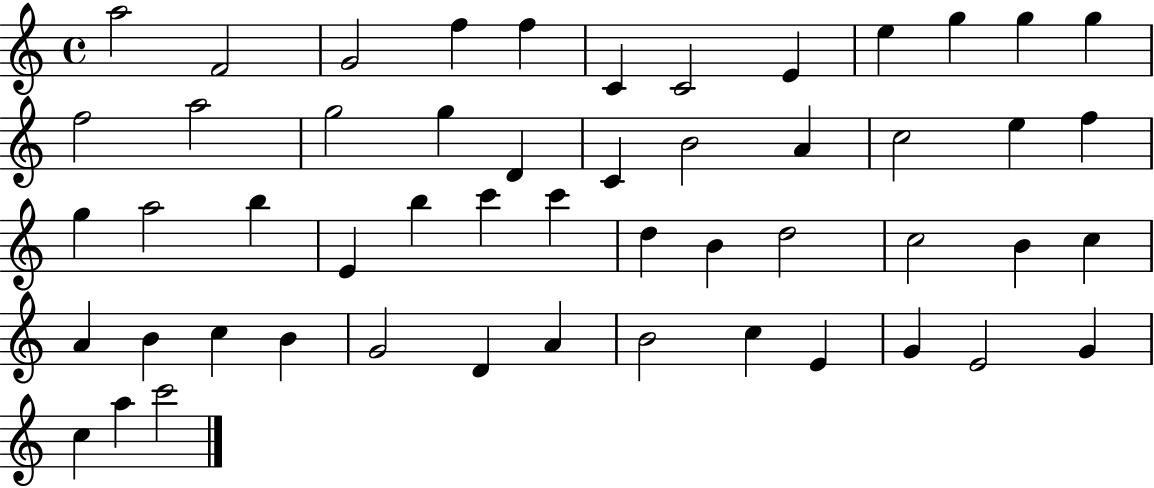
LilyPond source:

{
  \clef treble
  \time 4/4
  \defaultTimeSignature
  \key c \major
  a''2 f'2 | g'2 f''4 f''4 | c'4 c'2 e'4 | e''4 g''4 g''4 g''4 | \break f''2 a''2 | g''2 g''4 d'4 | c'4 b'2 a'4 | c''2 e''4 f''4 | \break g''4 a''2 b''4 | e'4 b''4 c'''4 c'''4 | d''4 b'4 d''2 | c''2 b'4 c''4 | \break a'4 b'4 c''4 b'4 | g'2 d'4 a'4 | b'2 c''4 e'4 | g'4 e'2 g'4 | \break c''4 a''4 c'''2 | \bar "|."
}